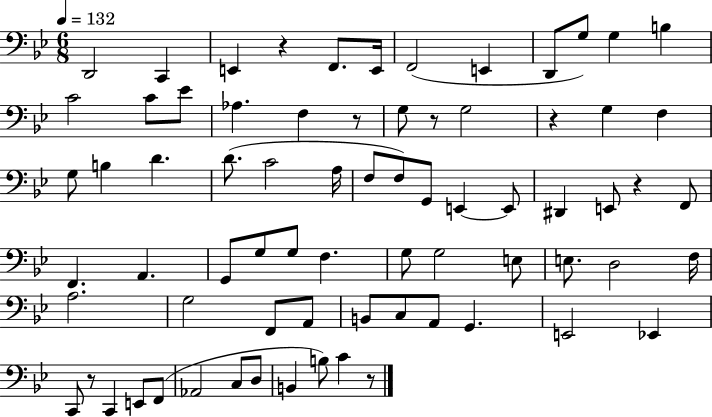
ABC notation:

X:1
T:
M:6/8
L:1/8
Q:1/4=132
K:Bb clef=bass
D,,4 C,,2 | =E,,2 z2 F,,3/2 =E,,/2 | (F,,4 =E,,2 | D,, G,) G,2 =B,2 |
C4 C E | _A,3 F,2 z | G, z G,4 | z2 G,2 F,2 |
G, =B,2 D3 | (D3/2 C4 A,/2 | F, F,) G,, =E,,2- =E,, | ^D,,2 =E,, z2 F,, |
F,,3 A,,3 | G,, G, G, F,3 | G, G,4 =E, | =E,3/2 D,4 F,/2 |
A,6 | G,4 F,, A,, | =B,, C, A,, G,,3 | =E,,4 _E,,2 |
C,, z C,,2 =E,, (F,, | _A,,4 C, D, | =B,,2 =B,) C2 z |]